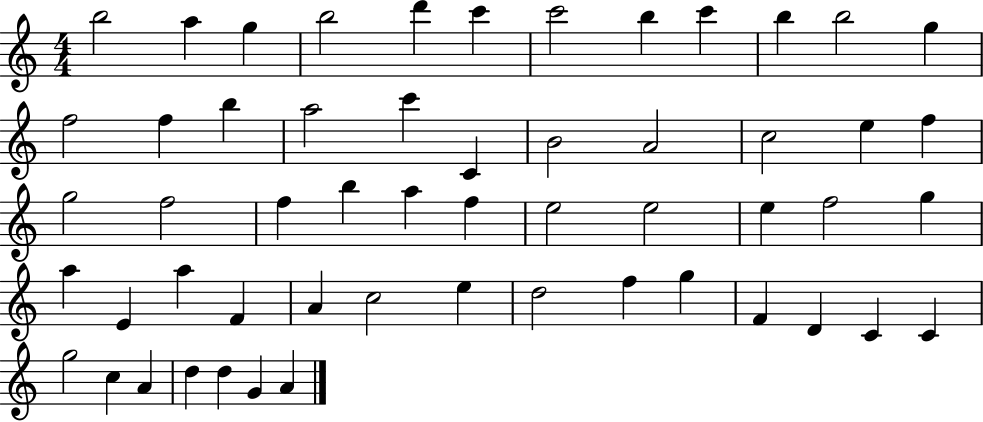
X:1
T:
M:4/4
L:1/8
K:C
b4 a2 g2 | b4 d'2 c'2 | c'4 b2 c'2 | b2 b4 g2 |
f4 f2 b2 | a4 c'2 C2 | B4 A4 | c4 e2 f2 |
g4 f4 | f2 b2 a2 f2 | e4 e4 | e2 f4 g2 |
a2 E2 a2 F2 | A2 c4 e2 | d4 f2 g2 | F2 D2 C2 C2 |
g4 c2 A2 | d2 d2 G2 A2 |]